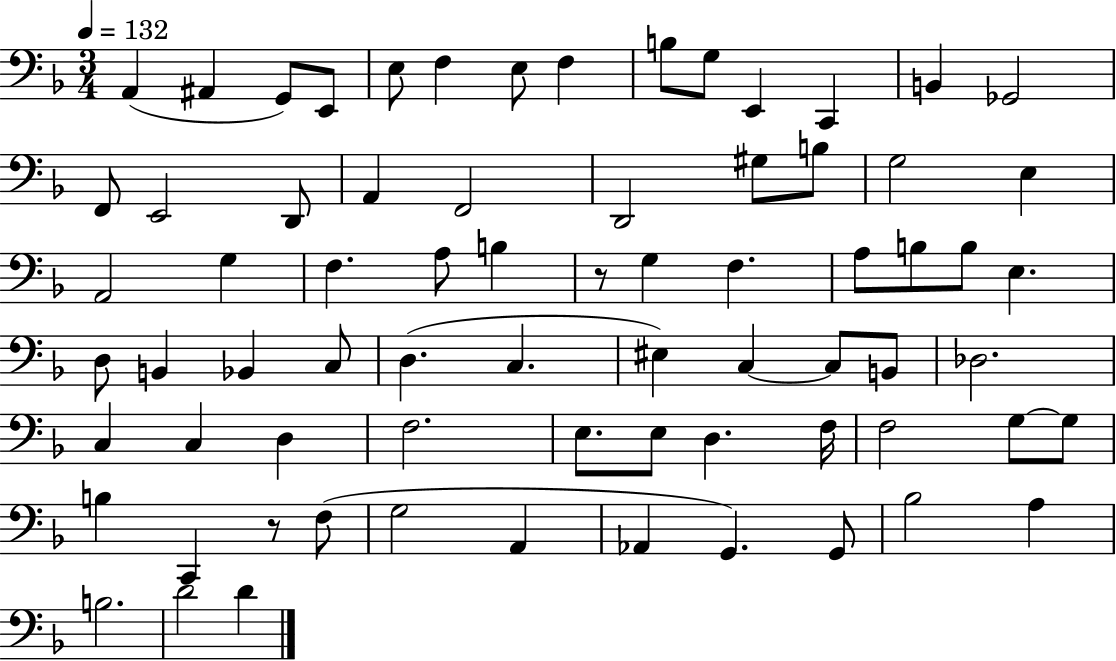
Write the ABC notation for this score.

X:1
T:
M:3/4
L:1/8
Q:1/4=132
K:F clef=bass
(A,,2 ^A,,2 G,,) E,, | E, F,2 E, F,2 | =B, G, E,,2 C,,2 | =B,,2 _G,,4 |
F,, E,,4 D,, | A,,2 F,,4 | D,,4 ^G, =B, | G,4 E,2 |
A,,4 G,2 | F,3 A, =B,2 | z G,2 F,3 | A, =B, =B, E,3 |
D, =B,,2 _B,,2 C, | (D,3 C,3 | ^E,2) C,2- C, =B,, | _D,6 |
C,2 C,2 D,2 | F,6 | E,3/2 E, D,3 F,/2 | F,4 G,- G, |
=B,2 C,,2 z (F, | G,4 A,,2 | _A,,2 G,,3) G,, | B,4 A,2 |
=B,6 | D4 D2 |]